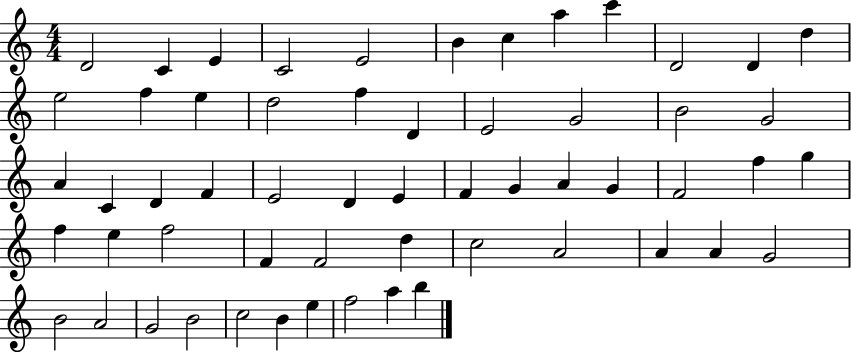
X:1
T:
M:4/4
L:1/8
K:C
D4 C2 E2 | C4 E4 | B2 c2 a2 c'2 | D4 D2 d2 |
e4 f2 e2 | d4 f2 D2 | E4 G4 | B4 G4 |
A2 C2 D2 F2 | E4 D2 E2 | F2 G2 A2 G2 | F4 f2 g2 |
f2 e2 f4 | F2 F4 d2 | c4 A4 | A2 A2 G4 |
B4 A4 | G4 B4 | c4 B2 e2 | f4 a2 b2 |]